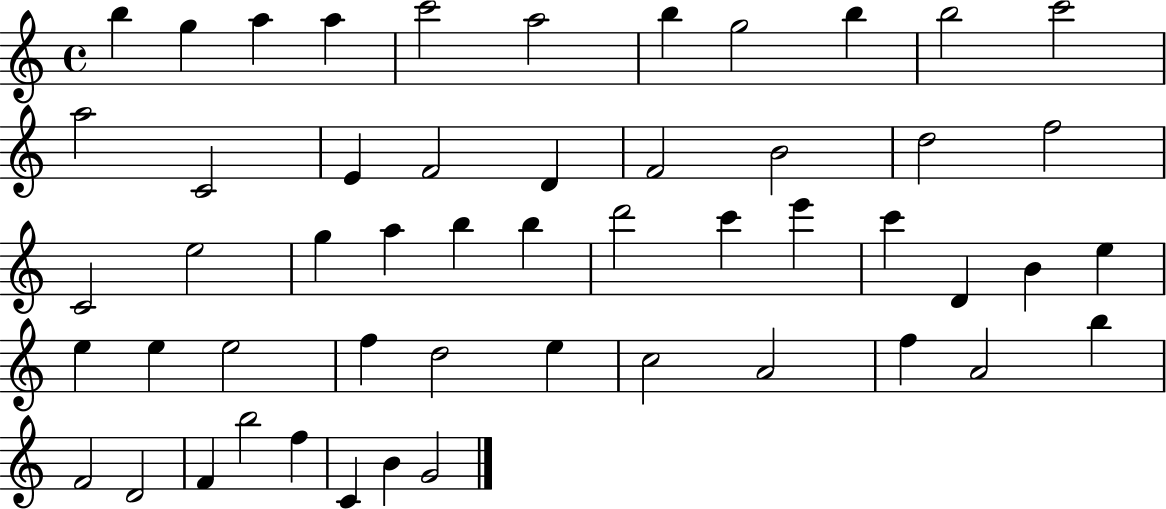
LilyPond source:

{
  \clef treble
  \time 4/4
  \defaultTimeSignature
  \key c \major
  b''4 g''4 a''4 a''4 | c'''2 a''2 | b''4 g''2 b''4 | b''2 c'''2 | \break a''2 c'2 | e'4 f'2 d'4 | f'2 b'2 | d''2 f''2 | \break c'2 e''2 | g''4 a''4 b''4 b''4 | d'''2 c'''4 e'''4 | c'''4 d'4 b'4 e''4 | \break e''4 e''4 e''2 | f''4 d''2 e''4 | c''2 a'2 | f''4 a'2 b''4 | \break f'2 d'2 | f'4 b''2 f''4 | c'4 b'4 g'2 | \bar "|."
}